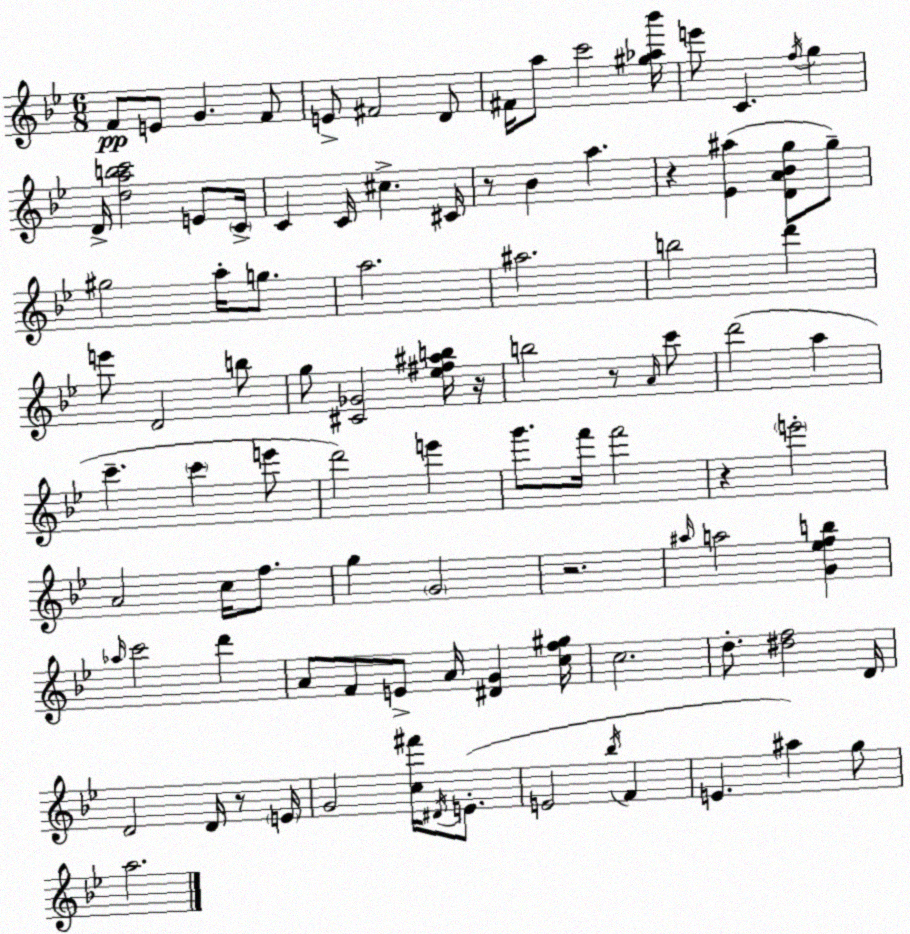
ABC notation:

X:1
T:
M:6/8
L:1/8
K:Bb
!pp!F =E G3 F | !accent!=E ^F4 D | ^F/2 a c'4 [^g_ab']/2 | =e' C3 {/f/2} g2 |
!accent!D/2 [da=bc']4 =E !accent!C/2 | C2 C/2 !accent!^c3 ^C/2 | z B2 a3 | z2 ([E^a]2 [D=ABg] !tenuto!g) |
^g4 .a/2 =g3/2 | a6 | ^a6 | =b4 d'2 |
=e' D4 =b | g [^C_G]4 [e^f^a=b]/2 z/2 | =b4 z {A/2} c' | (d'4 a2 |
!tenuto!c'3 c'2 =e' | d'4) =e'2 | g'3/2 f'/2 f'4 | z2 .=e'4 |
A4 c/2 f3/2 | g2 G4 | z6 | {^a/2} =a4 [Gef=b]2 |
{_a/2} c'4 d'2 | A F !accent!=E A/2 [^DG]2 [cf^g]/2 | c6 | .d3/2 [^df]4 =D/2 |
D4 D/2 z =E/2 | G4 [c^f']/2 {/^D/2} (.=E3/2 | =E4 {/b/2} F2 | =E3 ^a2) g |
a6 |]